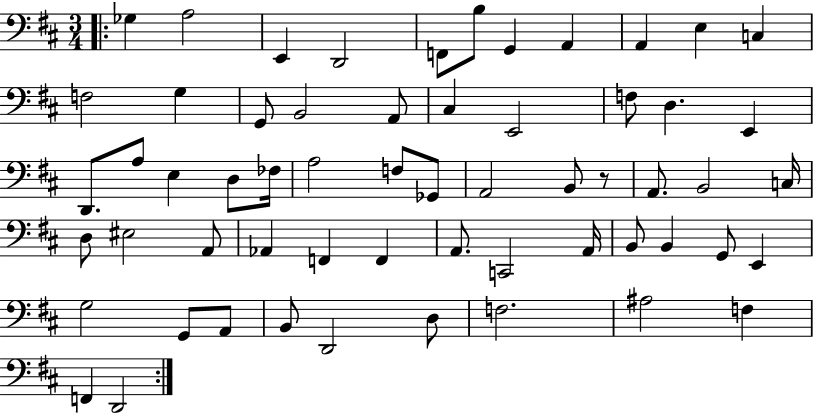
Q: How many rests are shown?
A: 1